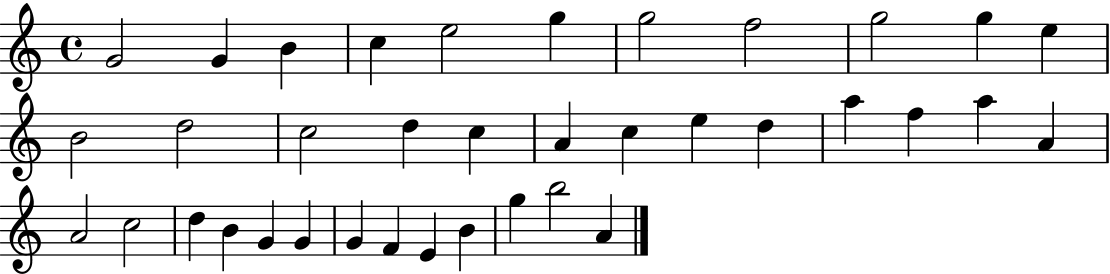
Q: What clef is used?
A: treble